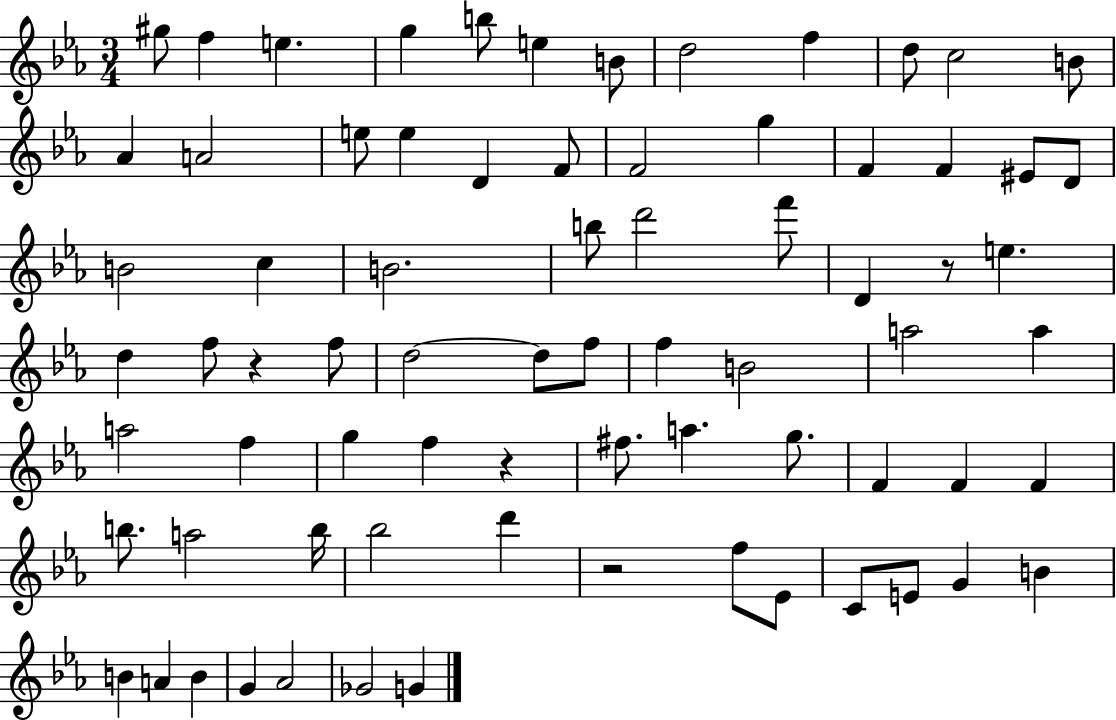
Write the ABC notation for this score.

X:1
T:
M:3/4
L:1/8
K:Eb
^g f2 =e3 | g2 =b =e2 =B | d4 f2 | d c4 =B |
A2 =A4 | =e =e2 D2 F | F4 g2 | F2 F2 ^E D |
=B4 c2 | =B6 | =b d'4 f' | D2 z =e3 |
d2 f z2 f | d4- d f | f2 =B4 | =a4 =a2 |
=a4 f2 | g2 f2 z2 | ^f3/2 =a3 g3/2 | F2 F2 F2 |
=b3/2 =a4 =b/2 | b4 d'2 | z4 f E | C =E G2 =B2 |
=B2 =A2 =B2 | G2 A4 | _G4 =G2 |]